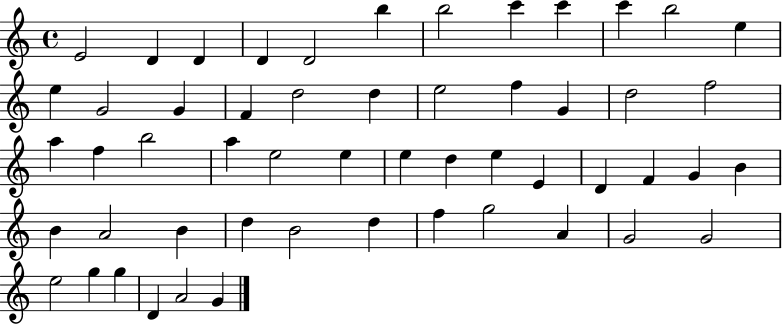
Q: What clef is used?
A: treble